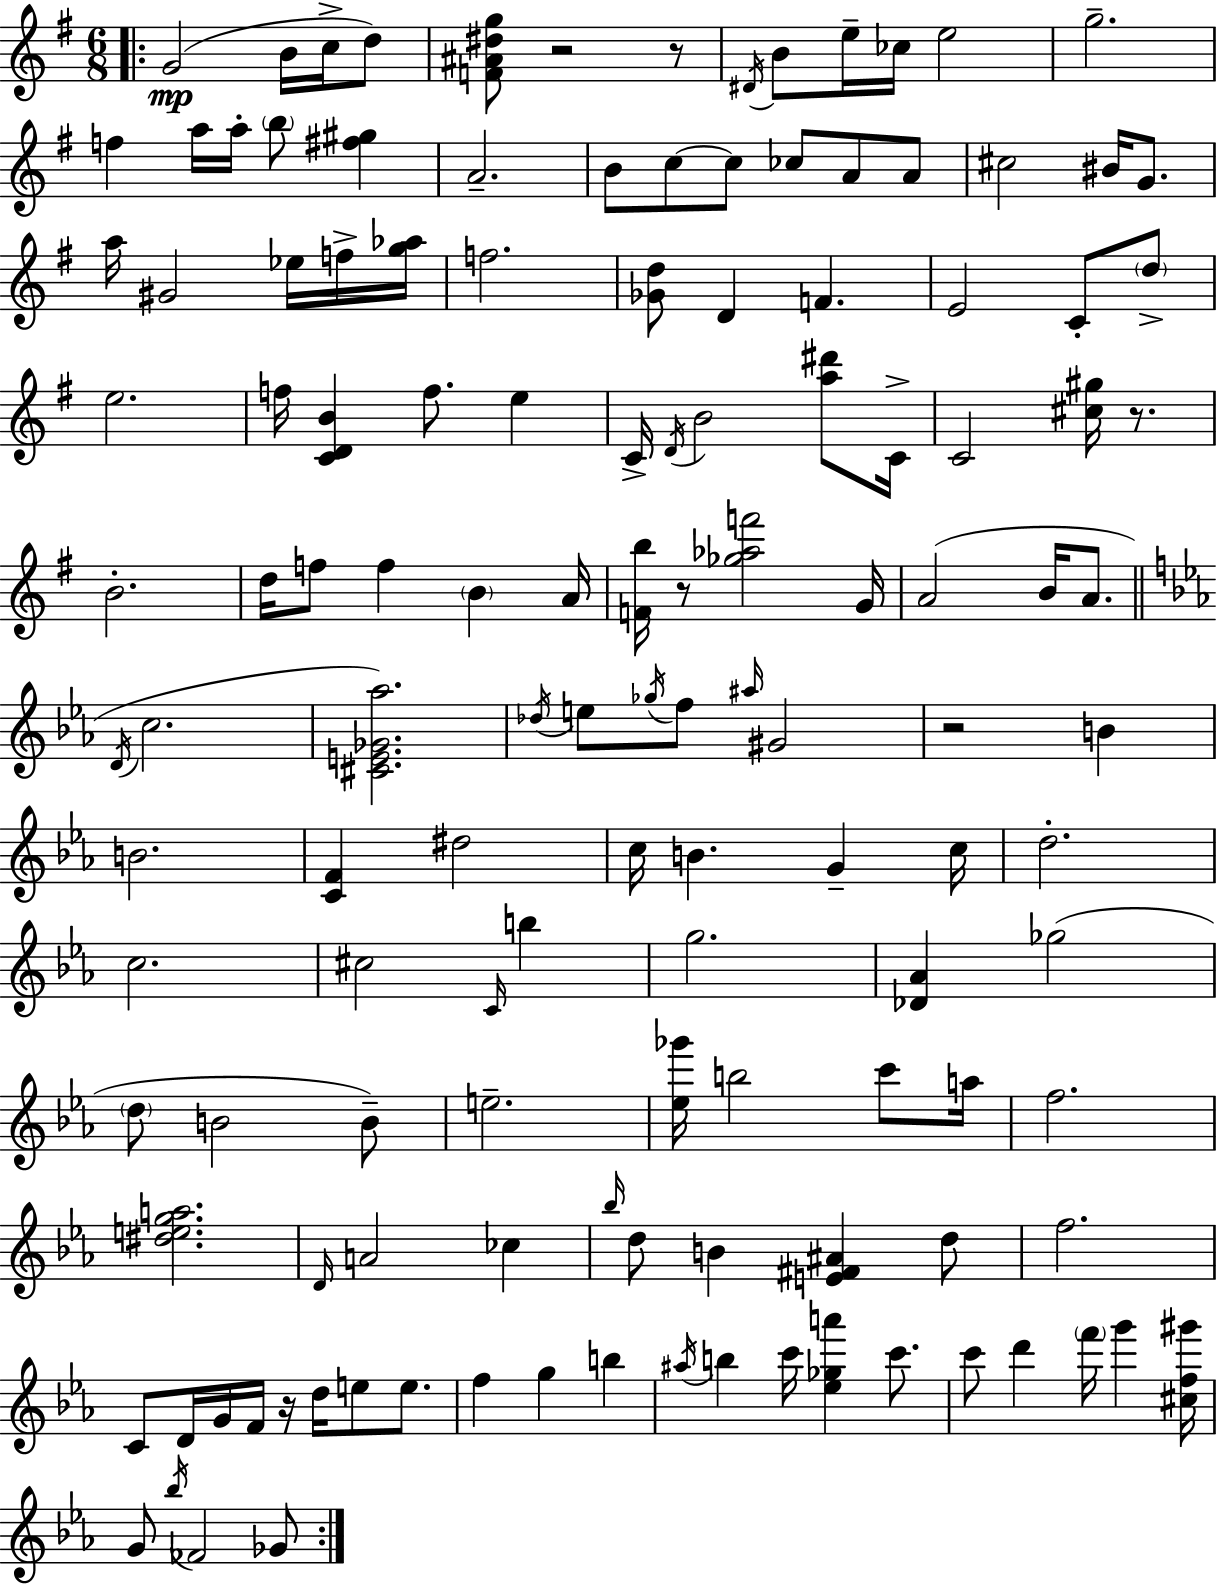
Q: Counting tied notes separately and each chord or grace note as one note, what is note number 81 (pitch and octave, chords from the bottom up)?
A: C5